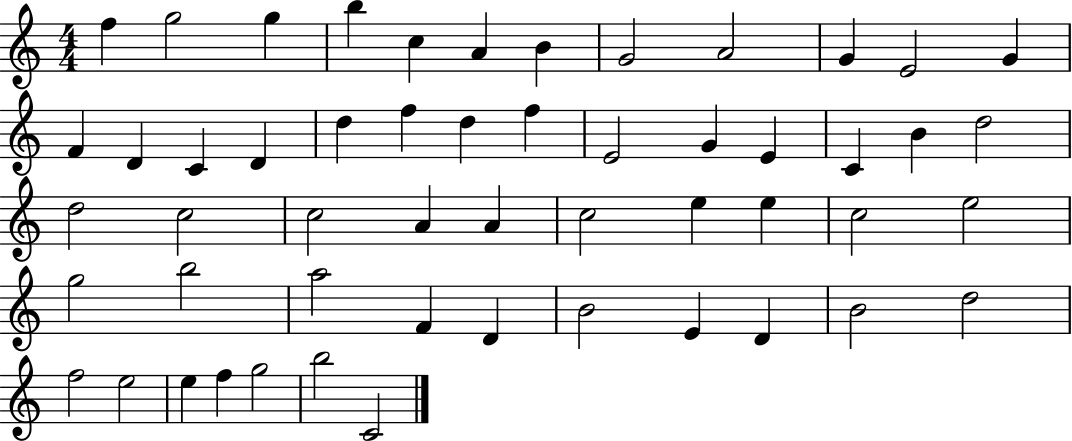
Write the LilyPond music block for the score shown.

{
  \clef treble
  \numericTimeSignature
  \time 4/4
  \key c \major
  f''4 g''2 g''4 | b''4 c''4 a'4 b'4 | g'2 a'2 | g'4 e'2 g'4 | \break f'4 d'4 c'4 d'4 | d''4 f''4 d''4 f''4 | e'2 g'4 e'4 | c'4 b'4 d''2 | \break d''2 c''2 | c''2 a'4 a'4 | c''2 e''4 e''4 | c''2 e''2 | \break g''2 b''2 | a''2 f'4 d'4 | b'2 e'4 d'4 | b'2 d''2 | \break f''2 e''2 | e''4 f''4 g''2 | b''2 c'2 | \bar "|."
}